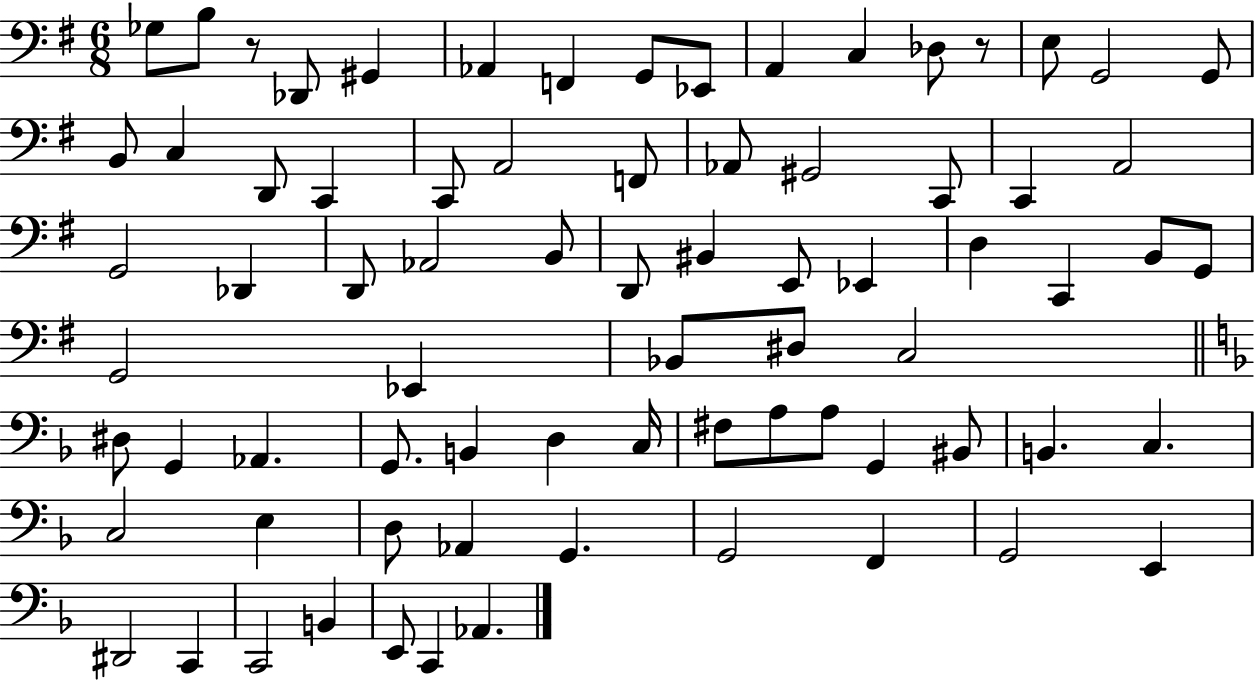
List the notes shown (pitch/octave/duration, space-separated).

Gb3/e B3/e R/e Db2/e G#2/q Ab2/q F2/q G2/e Eb2/e A2/q C3/q Db3/e R/e E3/e G2/h G2/e B2/e C3/q D2/e C2/q C2/e A2/h F2/e Ab2/e G#2/h C2/e C2/q A2/h G2/h Db2/q D2/e Ab2/h B2/e D2/e B#2/q E2/e Eb2/q D3/q C2/q B2/e G2/e G2/h Eb2/q Bb2/e D#3/e C3/h D#3/e G2/q Ab2/q. G2/e. B2/q D3/q C3/s F#3/e A3/e A3/e G2/q B#2/e B2/q. C3/q. C3/h E3/q D3/e Ab2/q G2/q. G2/h F2/q G2/h E2/q D#2/h C2/q C2/h B2/q E2/e C2/q Ab2/q.